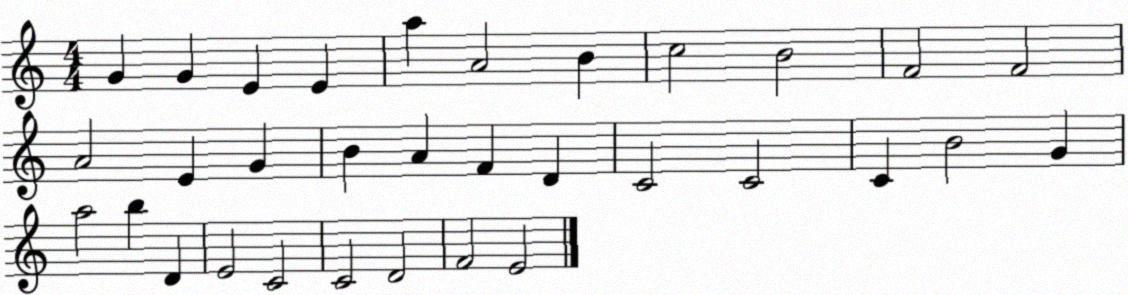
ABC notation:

X:1
T:
M:4/4
L:1/8
K:C
G2 G2 E2 E2 | a2 A4 B2 | c4 B4 | F4 F4 |
A4 E2 G2 | B2 A2 F2 D2 | C4 C4 | C2 B4 G2 |
a4 b2 D2 | E4 C4 | C4 D4 | F4 E4 |]